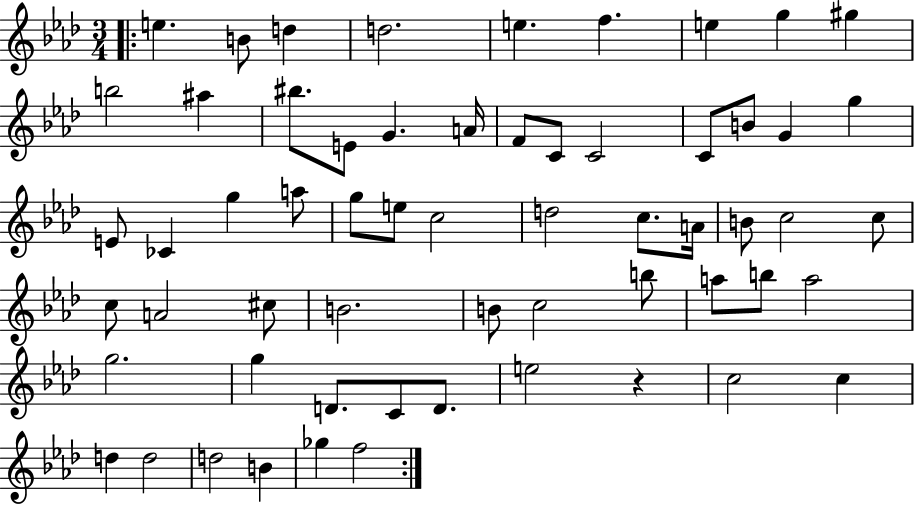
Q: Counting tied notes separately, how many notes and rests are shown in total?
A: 60